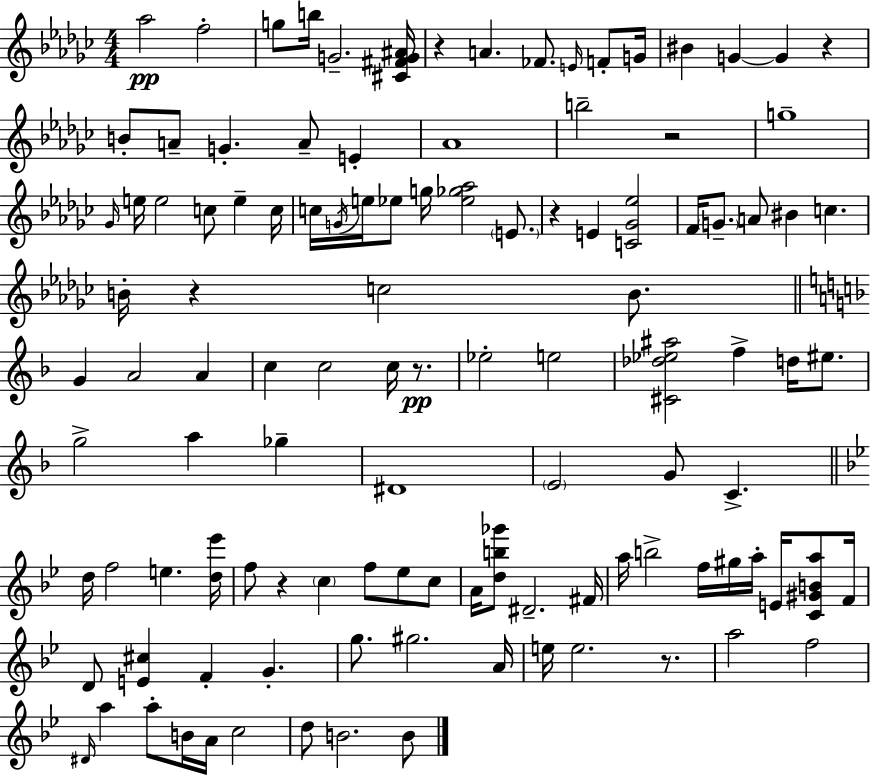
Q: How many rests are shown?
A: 8